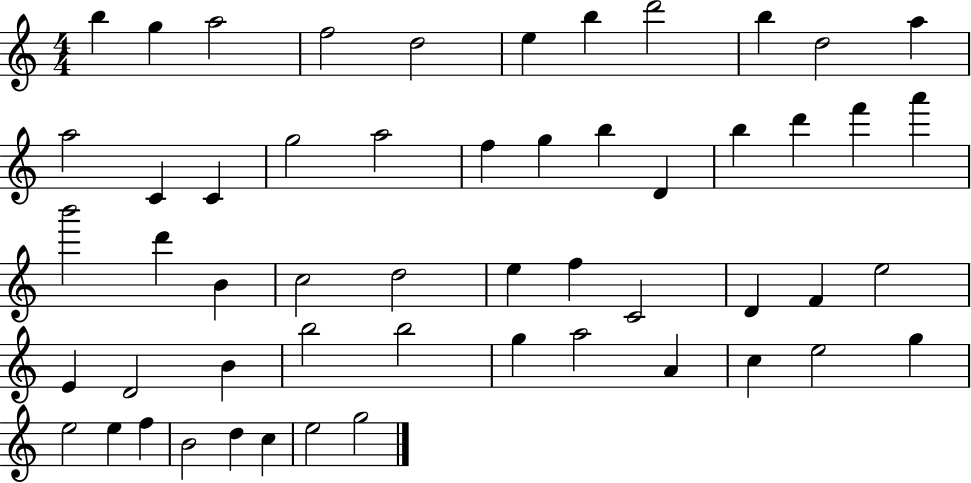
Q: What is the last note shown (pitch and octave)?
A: G5